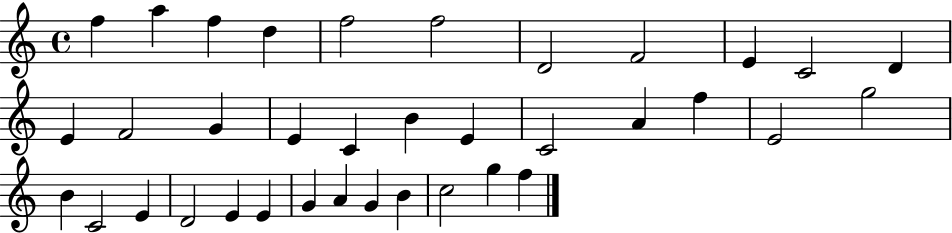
X:1
T:
M:C
L:1/8
K:C
f2 a2 f2 d2 | f4 f4 | D4 F4 | E2 C4 D2 |
E2 F4 G2 | E2 C2 B2 E2 | C4 A2 f2 | E4 g4 |
B2 C4 E2 | D4 E2 E2 | G2 A2 G2 B2 | c4 g2 f2 |]